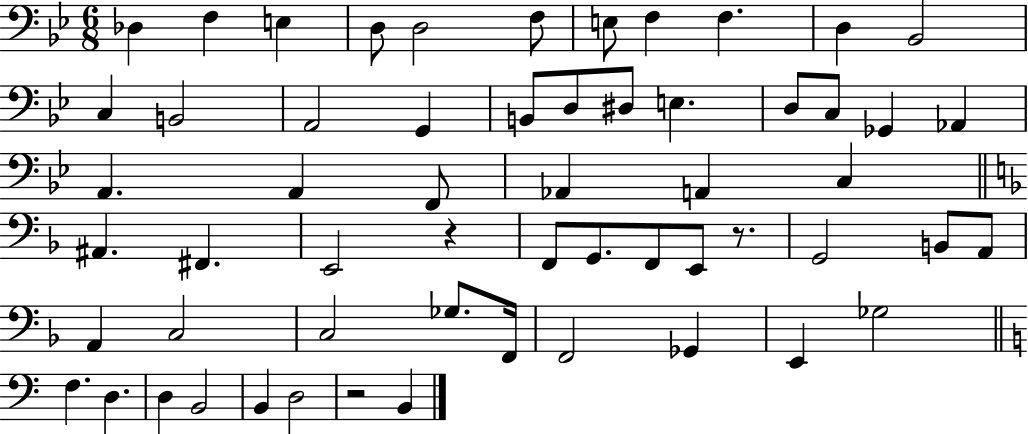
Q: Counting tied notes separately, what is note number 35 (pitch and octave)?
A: F2